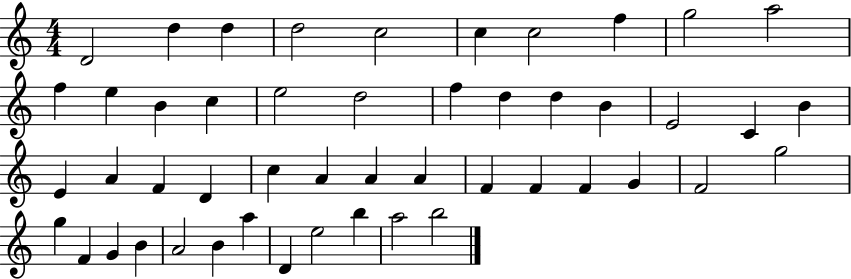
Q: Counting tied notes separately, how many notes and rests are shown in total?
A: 49